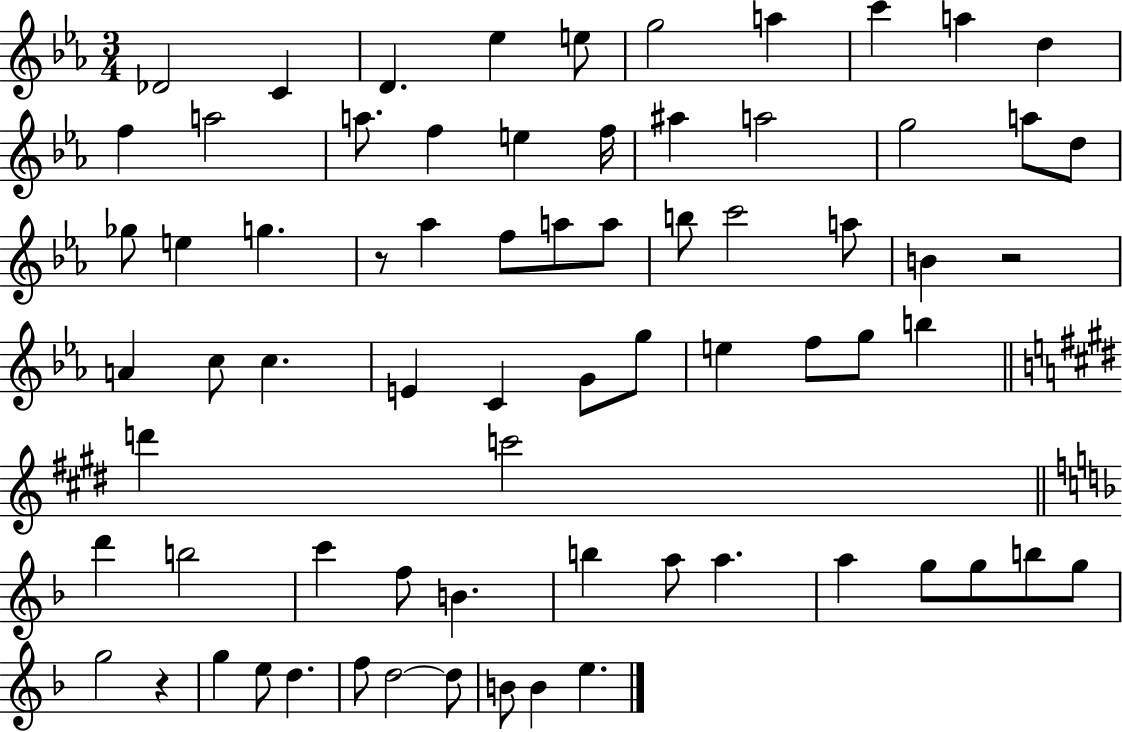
{
  \clef treble
  \numericTimeSignature
  \time 3/4
  \key ees \major
  des'2 c'4 | d'4. ees''4 e''8 | g''2 a''4 | c'''4 a''4 d''4 | \break f''4 a''2 | a''8. f''4 e''4 f''16 | ais''4 a''2 | g''2 a''8 d''8 | \break ges''8 e''4 g''4. | r8 aes''4 f''8 a''8 a''8 | b''8 c'''2 a''8 | b'4 r2 | \break a'4 c''8 c''4. | e'4 c'4 g'8 g''8 | e''4 f''8 g''8 b''4 | \bar "||" \break \key e \major d'''4 c'''2 | \bar "||" \break \key f \major d'''4 b''2 | c'''4 f''8 b'4. | b''4 a''8 a''4. | a''4 g''8 g''8 b''8 g''8 | \break g''2 r4 | g''4 e''8 d''4. | f''8 d''2~ d''8 | b'8 b'4 e''4. | \break \bar "|."
}